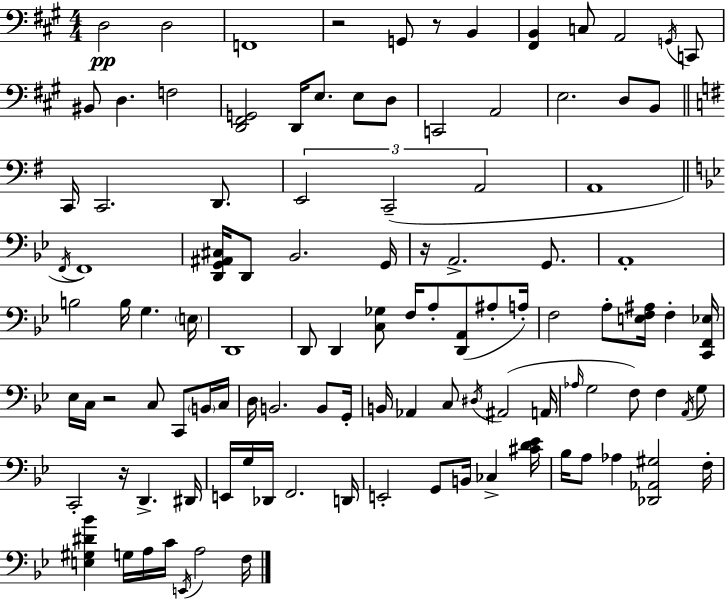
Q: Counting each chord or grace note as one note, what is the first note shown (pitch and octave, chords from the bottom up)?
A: D3